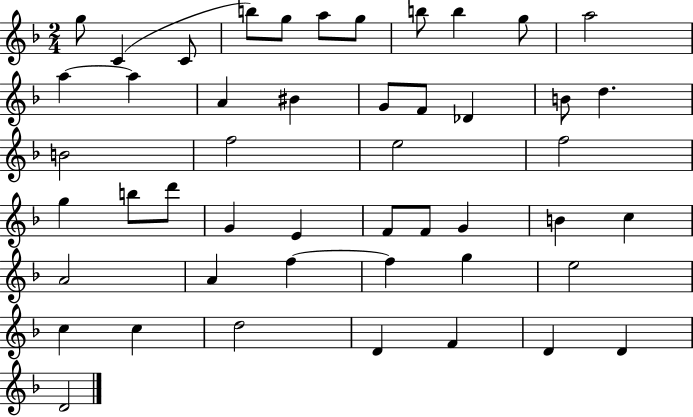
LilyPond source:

{
  \clef treble
  \numericTimeSignature
  \time 2/4
  \key f \major
  g''8 c'4( c'8 | b''8) g''8 a''8 g''8 | b''8 b''4 g''8 | a''2 | \break a''4~ a''4 | a'4 bis'4 | g'8 f'8 des'4 | b'8 d''4. | \break b'2 | f''2 | e''2 | f''2 | \break g''4 b''8 d'''8 | g'4 e'4 | f'8 f'8 g'4 | b'4 c''4 | \break a'2 | a'4 f''4~ | f''4 g''4 | e''2 | \break c''4 c''4 | d''2 | d'4 f'4 | d'4 d'4 | \break d'2 | \bar "|."
}